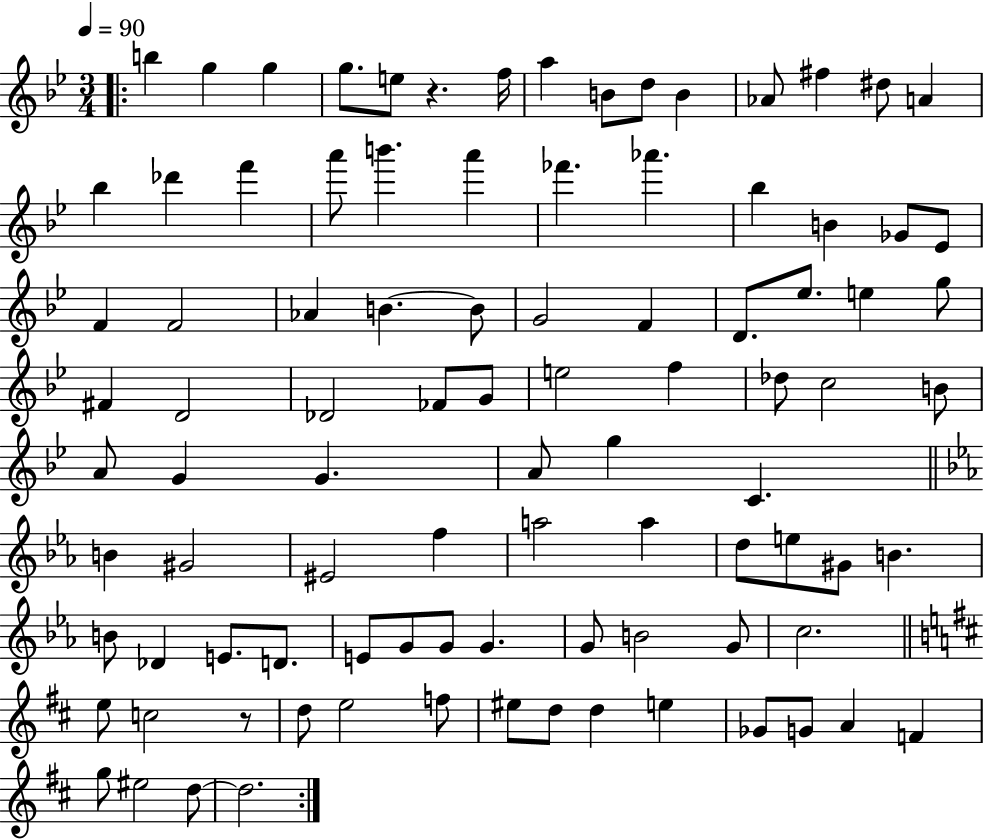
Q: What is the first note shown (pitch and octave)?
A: B5